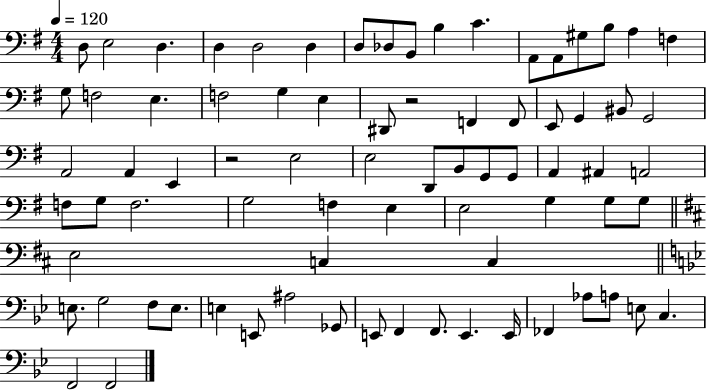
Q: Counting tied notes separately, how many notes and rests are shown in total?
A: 77